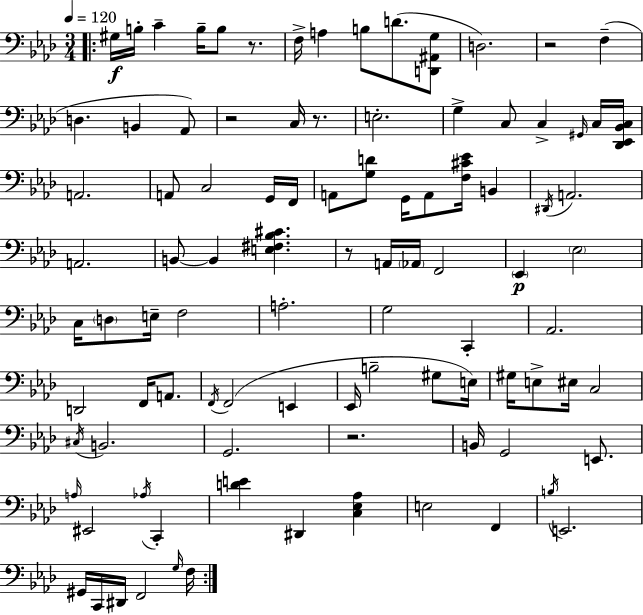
{
  \clef bass
  \numericTimeSignature
  \time 3/4
  \key f \minor
  \tempo 4 = 120
  \repeat volta 2 { \bar ".|:" gis16\f b16-. c'4-- b16-- b8 r8. | f16-> a4 b8 d'8.( <d, ais, g>8 | d2.) | r2 f4--( | \break d4. b,4 aes,8) | r2 c16 r8. | e2.-. | g4-> c8 c4-> \grace { gis,16 } c16 <des, ees, bes, c>16 | \break a,2. | a,8 c2 g,16 f,16 | a,8 <g d'>8 g,16 a,8 <f cis' ees'>16 b,4 | \acciaccatura { dis,16 } a,2. | \break a,2. | b,8~ b,4 <e fis bes cis'>4. | r8 a,16 \parenthesize aes,16 f,2 | \parenthesize ees,4\p \parenthesize ees2 | \break c16 \parenthesize d8 e16-- f2 | a2.-. | g2 c,4-. | aes,2. | \break d,2 f,16 a,8. | \acciaccatura { f,16 } f,2( e,4 | ees,16 b2-- gis8 e16) | gis16 e8-> eis16 c2 | \break \acciaccatura { cis16 } b,2. | g,2. | r2. | b,16 g,2 e,8. | \break \grace { a16 } eis,2 \acciaccatura { aes16 } c,4-. | <d' e'>4 dis,4 <c ees aes>4 | e2 f,4 | \acciaccatura { b16 } e,2. | \break gis,16 c,16 dis,16 f,2 \grace { g16 } f16 | }
}